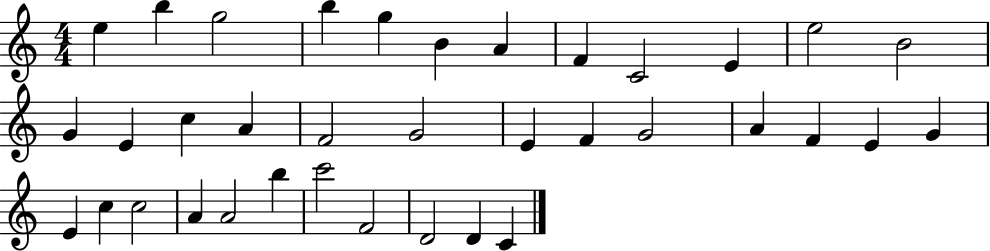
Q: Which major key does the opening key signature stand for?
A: C major